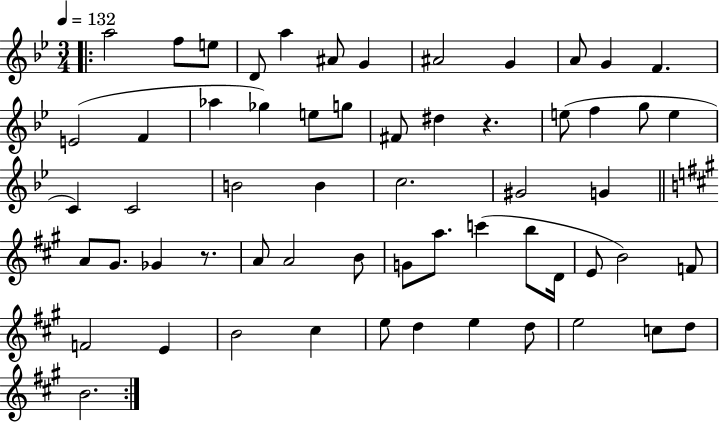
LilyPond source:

{
  \clef treble
  \numericTimeSignature
  \time 3/4
  \key bes \major
  \tempo 4 = 132
  \repeat volta 2 { \bar ".|:" a''2 f''8 e''8 | d'8 a''4 ais'8 g'4 | ais'2 g'4 | a'8 g'4 f'4. | \break e'2( f'4 | aes''4 ges''4) e''8 g''8 | fis'8 dis''4 r4. | e''8( f''4 g''8 e''4 | \break c'4) c'2 | b'2 b'4 | c''2. | gis'2 g'4 | \break \bar "||" \break \key a \major a'8 gis'8. ges'4 r8. | a'8 a'2 b'8 | g'8 a''8. c'''4( b''8 d'16 | e'8 b'2) f'8 | \break f'2 e'4 | b'2 cis''4 | e''8 d''4 e''4 d''8 | e''2 c''8 d''8 | \break b'2. | }
}